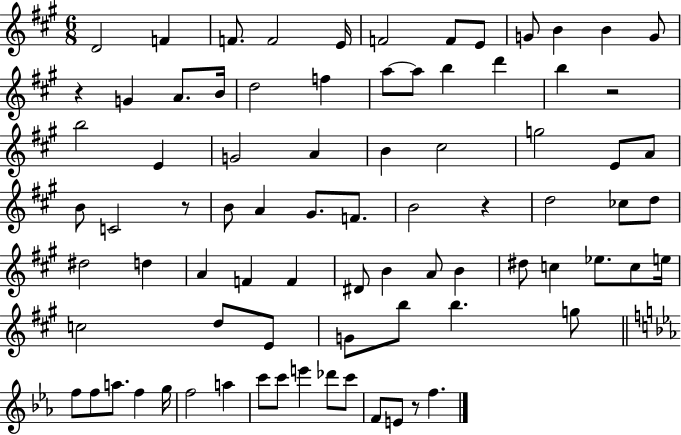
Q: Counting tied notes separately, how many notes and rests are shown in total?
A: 82